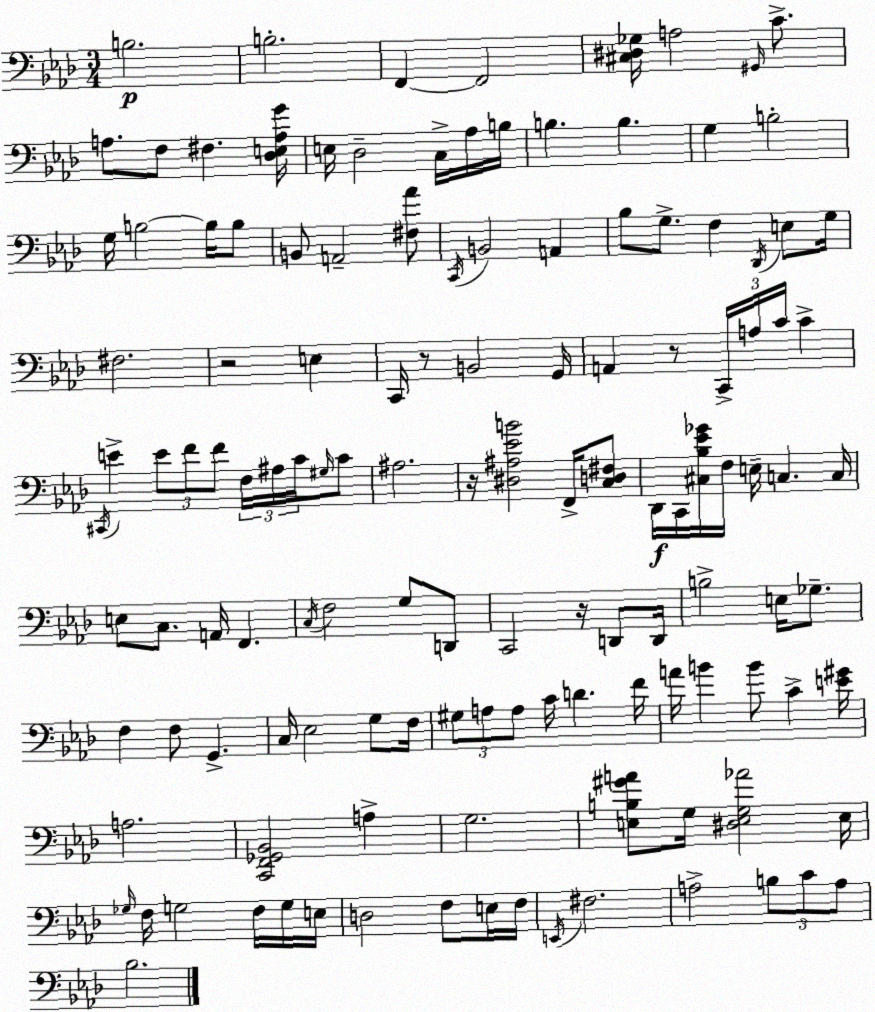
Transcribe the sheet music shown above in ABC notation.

X:1
T:
M:3/4
L:1/8
K:Fm clef=bass
!p!=B,6 | .=B,6 | F,,2- F,,4 | [^C,^D,_G,]/2 =A,4 {^G,,/2} !accent!=C3/2 |
=A,3/2 F, ^F,3 [D,=E,=A,G]/2 | =E,/2 !tenuto!D,4 !accent!C,/2 A,/2 =B,/2 | =B,3 =B,3 | G,2 .=B,4 |
G,/2 =B,4- =B,/2 =B, | =B,, !tenuto!=A,,4 [^F,_A] | {/C,,/2} =B,,4 =A,,2 | B, !accent!G,3/2 F,2 {/D,,/2} =E, G,/2 |
^F,6 | z4 =E,2 | C,,/2 z =B,,4 G,,/2 | =A,,2 z (3!accent!C,,/2 =A,/2 C/2 !accent!C2 |
{/^C,,/2} !accent!=E2 (3=E F F (3F,/2 ^A,/2 =C/2 {^G,/2} =C | ^A,6 | z/2 [^D,^A,E=B]4 !accent!F,,/2 [C,=D,^F,] | !f!D,,/2 C,,/2 [^C,B,E_G]/2 F,/2 !tenuto!=E,/2 =C,3 =C,/2 |
=E, C,3/2 =A,,/2 F,,3 | {/C,/2} F,4 G, =D,, | C,,4 z/2 =D,, =D,,/2 | !accent!=B,4 =E,/2 !tenuto!_G,3/2 |
F,2 F, !accent!G,,3 | C,/2 E,4 G, F,/2 | (3^G, =A, =A, C/2 =D3 F/2 | =A/2 =B2 =B !accent!C2 [=E^G]/2 |
=A,6 | [C,,F,,_G,,B,,]4 !accent!=A,2 | G,6 | [=E,=B,^G=A] =G,/2 [^D,=E,=G,_A]4 =E,/2 |
{_G,/2} F,/2 =G,4 F,/2 =G,/2 =E,/2 | =D,4 F, =E,/2 F,/2 | {/=E,,/2} ^F,6 | !accent!=A,4 (3=B, C =A, |
B,6 |]